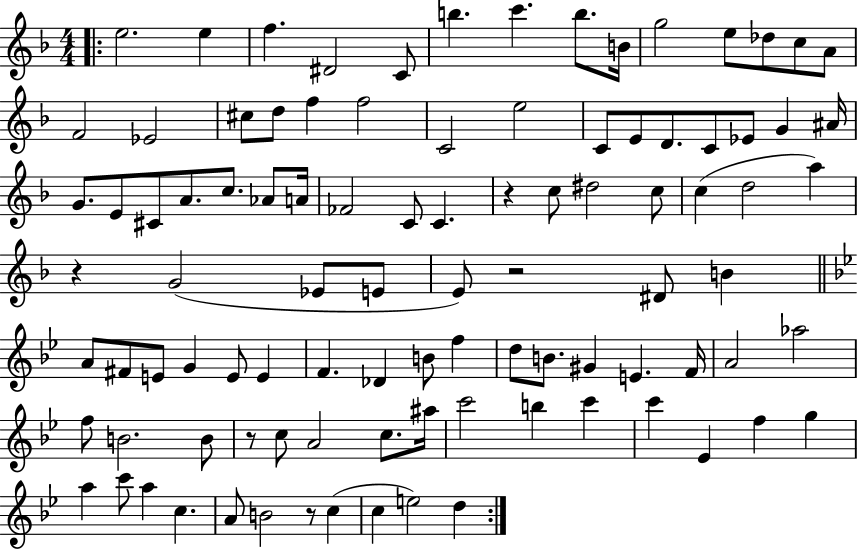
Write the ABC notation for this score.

X:1
T:
M:4/4
L:1/8
K:F
|: e6 e2 | f3 ^D4 C | =b3 c'3 =b3/2 =B/2 | g4 e _d c A |
F4 _E4 | ^c d f2 f4 | C4 e4 | C E D3/2 C _E G2 ^A/2 |
G3/2 E ^C A3/2 =c3/2 _A =A/2 | _F4 C C3 | z2 c ^d4 c | (c2 d4 a2) |
z2 (G4 _E =E | E) z4 ^D =B2 ||
K:Gm
A ^F =E G2 =E =E2 | F3 _D2 =B f2 | d =B3/2 ^G2 =E3 F/2 | A4 _a4 |
f =B6 =B | z c A4 c3/2 ^a/2 | c'4 =b2 c'2 | c'2 E2 f2 g2 |
a2 c' a2 c3 | A =B4 z (c2 | c2 =e4) d2 :|